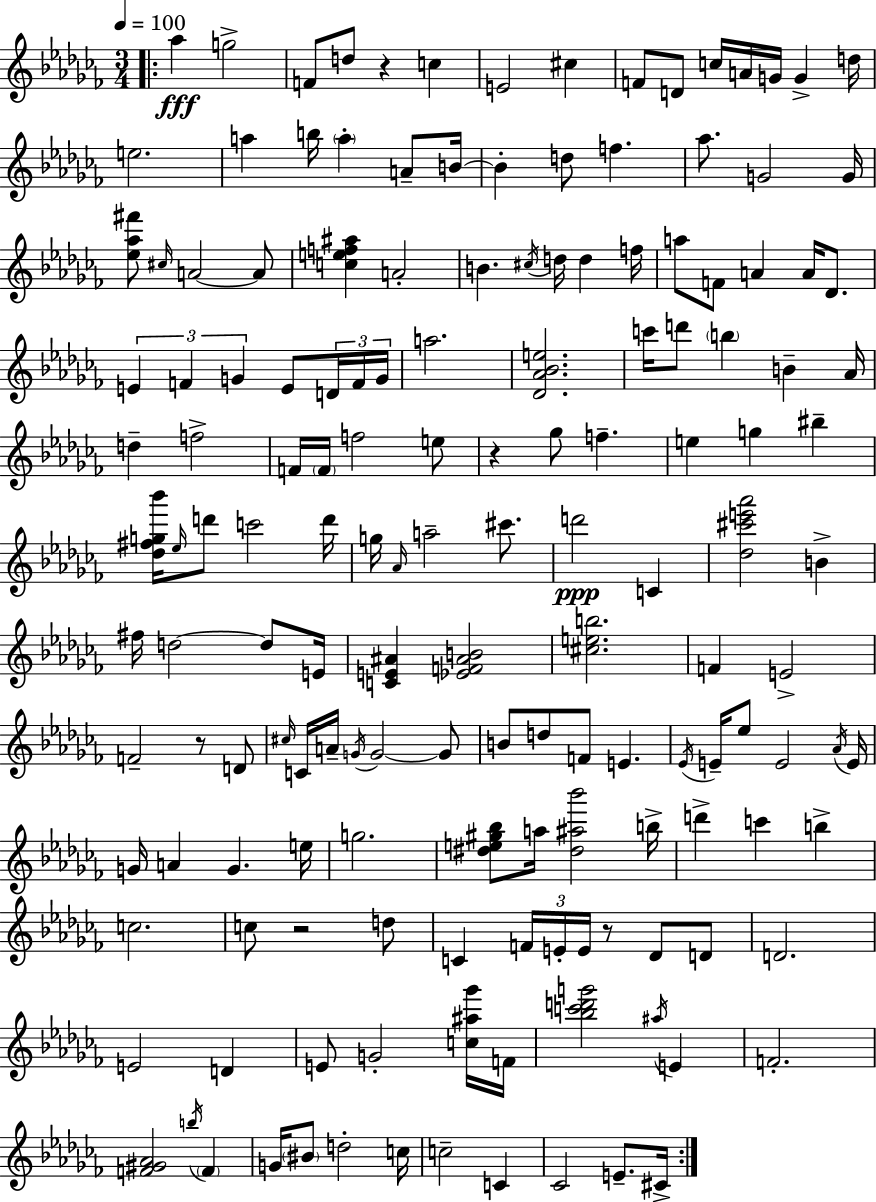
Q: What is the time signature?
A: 3/4